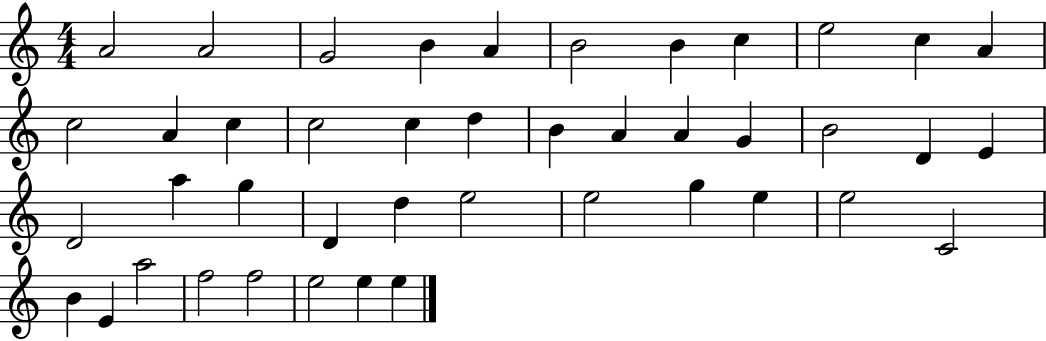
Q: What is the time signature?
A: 4/4